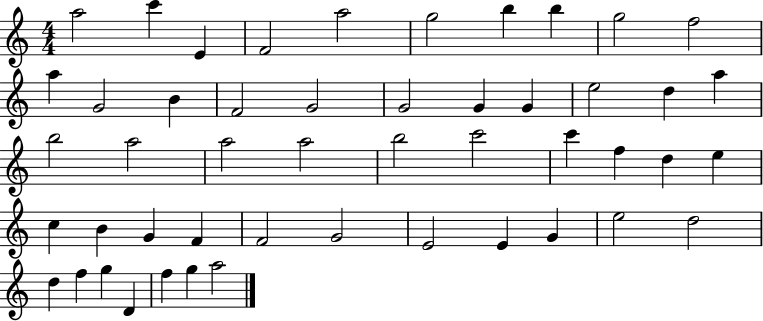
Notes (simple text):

A5/h C6/q E4/q F4/h A5/h G5/h B5/q B5/q G5/h F5/h A5/q G4/h B4/q F4/h G4/h G4/h G4/q G4/q E5/h D5/q A5/q B5/h A5/h A5/h A5/h B5/h C6/h C6/q F5/q D5/q E5/q C5/q B4/q G4/q F4/q F4/h G4/h E4/h E4/q G4/q E5/h D5/h D5/q F5/q G5/q D4/q F5/q G5/q A5/h